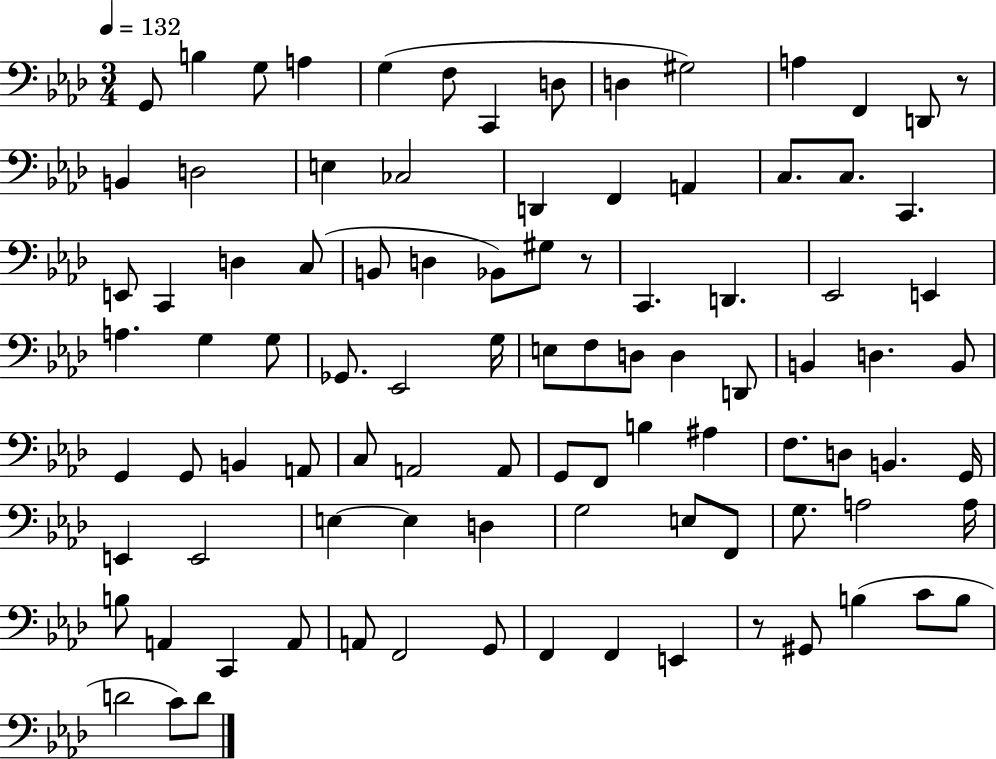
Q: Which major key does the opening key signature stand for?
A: Ab major